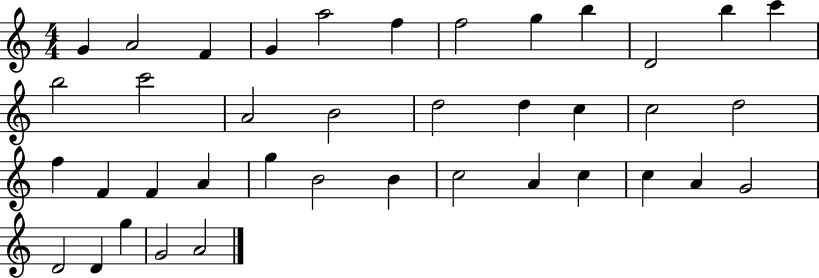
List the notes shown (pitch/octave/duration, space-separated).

G4/q A4/h F4/q G4/q A5/h F5/q F5/h G5/q B5/q D4/h B5/q C6/q B5/h C6/h A4/h B4/h D5/h D5/q C5/q C5/h D5/h F5/q F4/q F4/q A4/q G5/q B4/h B4/q C5/h A4/q C5/q C5/q A4/q G4/h D4/h D4/q G5/q G4/h A4/h